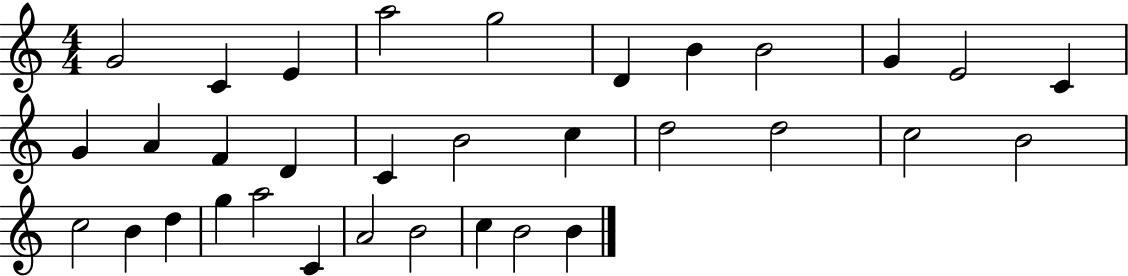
X:1
T:
M:4/4
L:1/8
K:C
G4 C2 E2 | a4 g4 | D2 B2 B4 | G2 E4 C2 |
G2 A2 F2 D2 | C2 B4 c2 | d4 d4 | c4 B4 |
c4 B2 d2 | g2 a4 C2 | A4 B4 | c2 B4 B2 |]